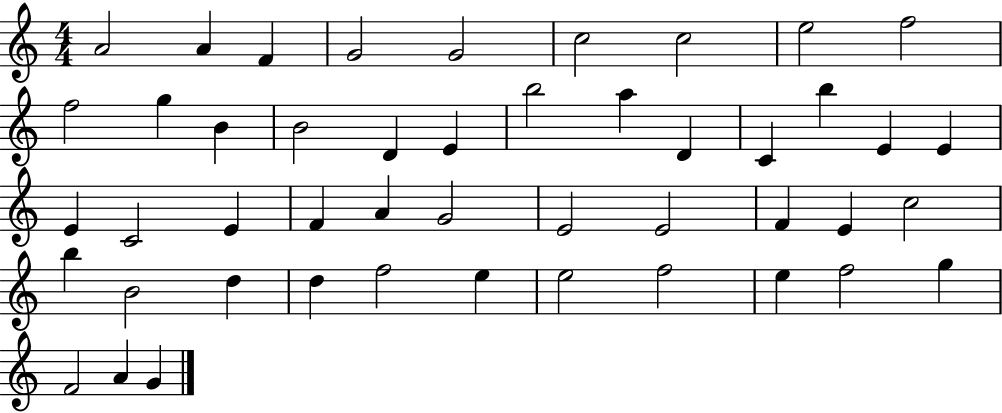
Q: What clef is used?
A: treble